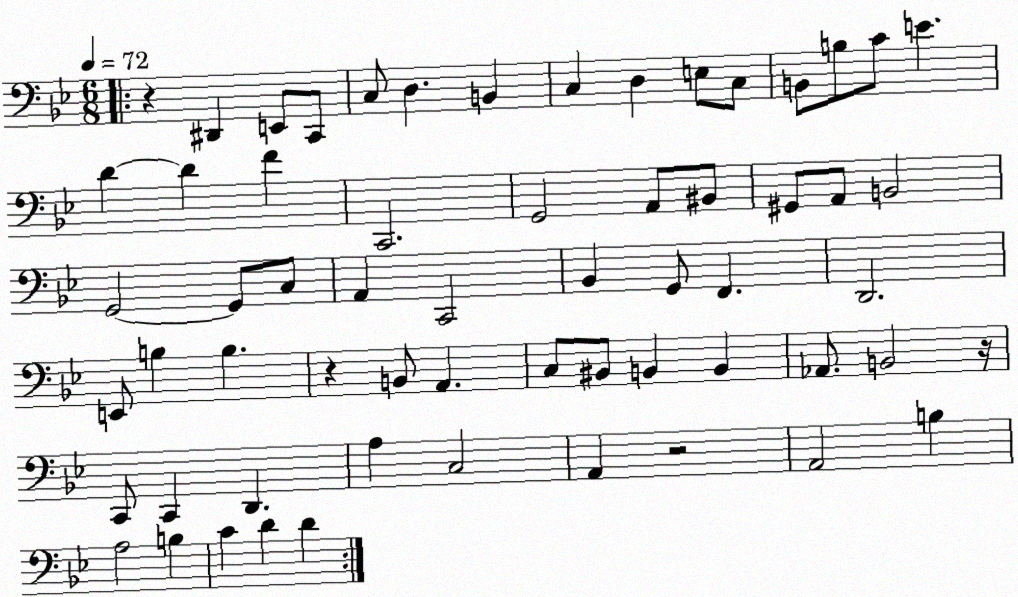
X:1
T:
M:6/8
L:1/8
Q:1/4=72
K:Bb clef=bass
|: z2 ^D,,2 =E,, C,, | C, D,3 =B,,2 | C,2 D,2 =E, C, | =B,, =B, C =E3 |
D2- D2 F2 | C,,6 | G,,4 A,, ^B,, | ^G,, A,, =B,,4 |
G,,4- G,, C, | A,,2 C,,4 | B,,2 G,, F,,3 | D,,6 |
=E,, =B,2 =B,3 | z2 =B,, A,,3 | C, ^B,, =B,,2 =B,,2 | _A,,3/2 =B,,4 z/2 |
C,, C,,2 D,,3 | A,2 C,4 | A,,2 z4 | A,,4 =B,2 |
A,4 =B,2 | C2 D2 D2 :|